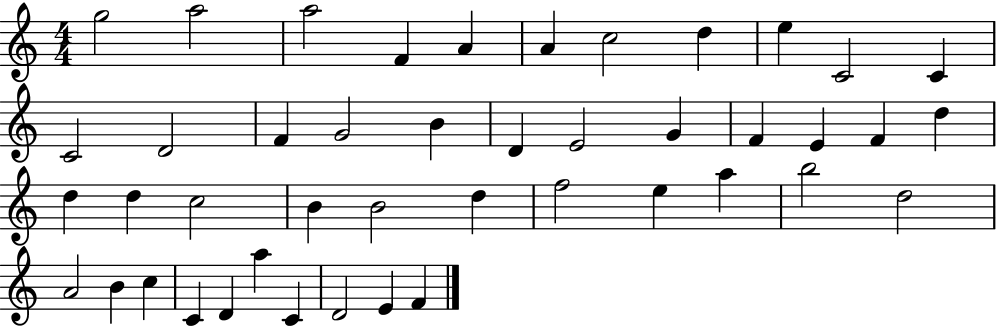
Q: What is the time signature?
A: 4/4